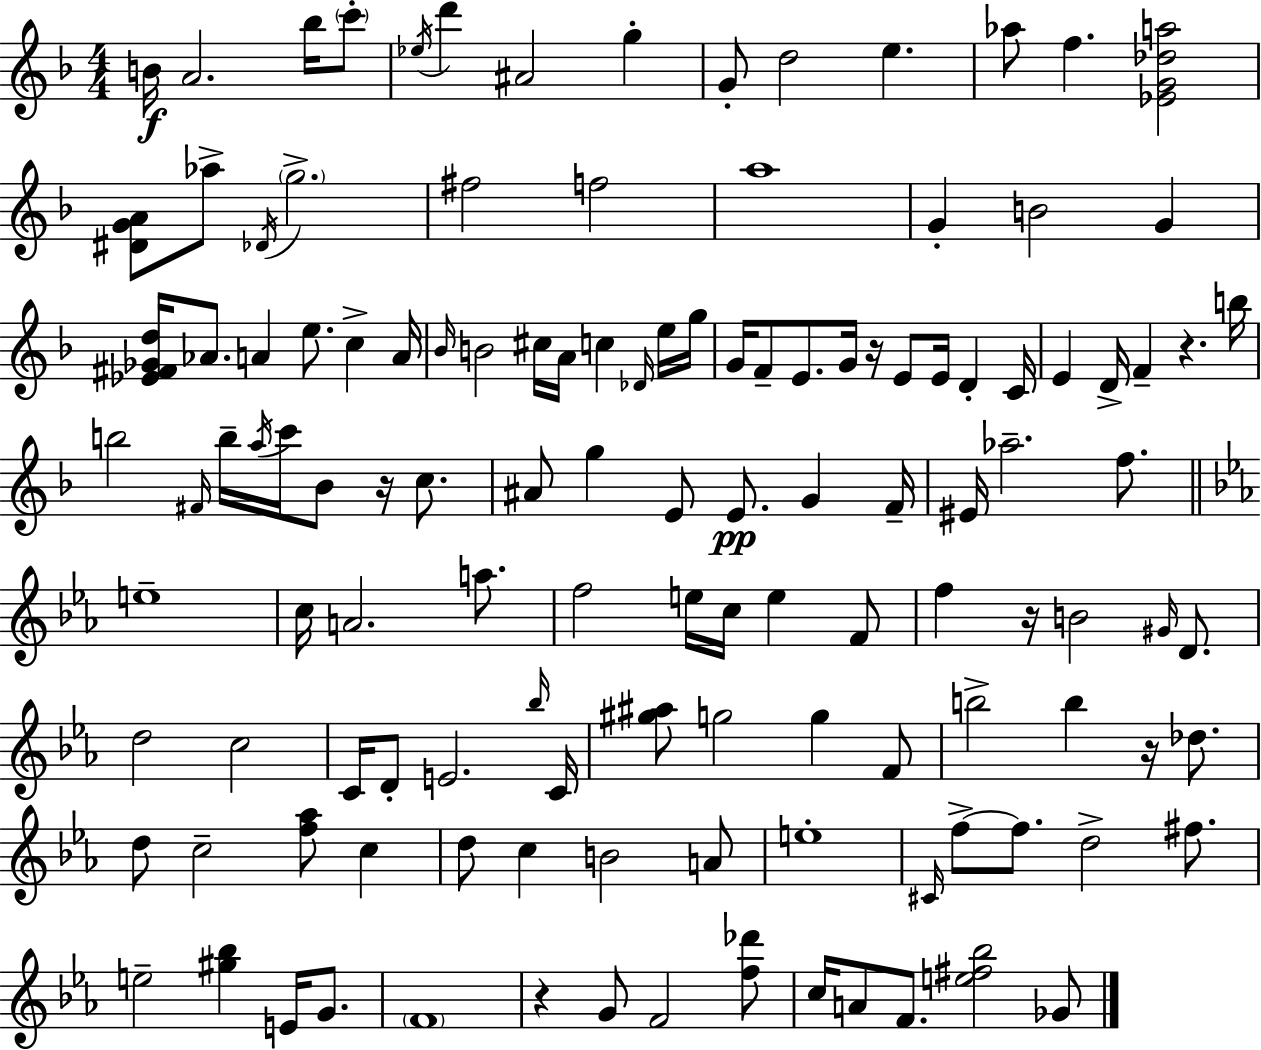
B4/s A4/h. Bb5/s C6/e {Eb5/s} D6/q A#4/h G5/q G4/e D5/h E5/q. Ab5/e F5/q. [Eb4,G4,Db5,A5]/h [D#4,G4,A4]/e Ab5/e {Db4/s} G5/h. F#5/h F5/h A5/w G4/q B4/h G4/q [Eb4,F#4,Gb4,D5]/s Ab4/e. A4/q E5/e. C5/q A4/s {Bb4/s} B4/h C#5/s A4/s C5/q {Db4/s} E5/s G5/s G4/s F4/e E4/e. G4/s R/s E4/e E4/s D4/q C4/s E4/q D4/s F4/q R/q. B5/s B5/h {F#4/s} B5/s {A5/s} C6/s Bb4/e R/s C5/e. A#4/e G5/q E4/e E4/e. G4/q F4/s E#4/s Ab5/h. F5/e. E5/w C5/s A4/h. A5/e. F5/h E5/s C5/s E5/q F4/e F5/q R/s B4/h {G#4/s} D4/e. D5/h C5/h C4/s D4/e E4/h. {Bb5/s} C4/s [G#5,A#5]/e G5/h G5/q F4/e B5/h B5/q R/s Db5/e. D5/e C5/h [F5,Ab5]/e C5/q D5/e C5/q B4/h A4/e E5/w {C#4/s} F5/e F5/e. D5/h F#5/e. E5/h [G#5,Bb5]/q E4/s G4/e. F4/w R/q G4/e F4/h [F5,Db6]/e C5/s A4/e F4/e. [E5,F#5,Bb5]/h Gb4/e